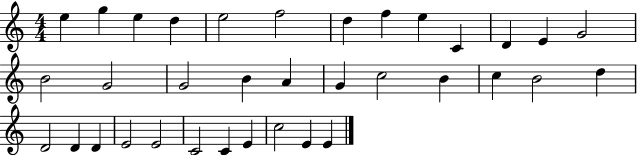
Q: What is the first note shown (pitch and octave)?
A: E5